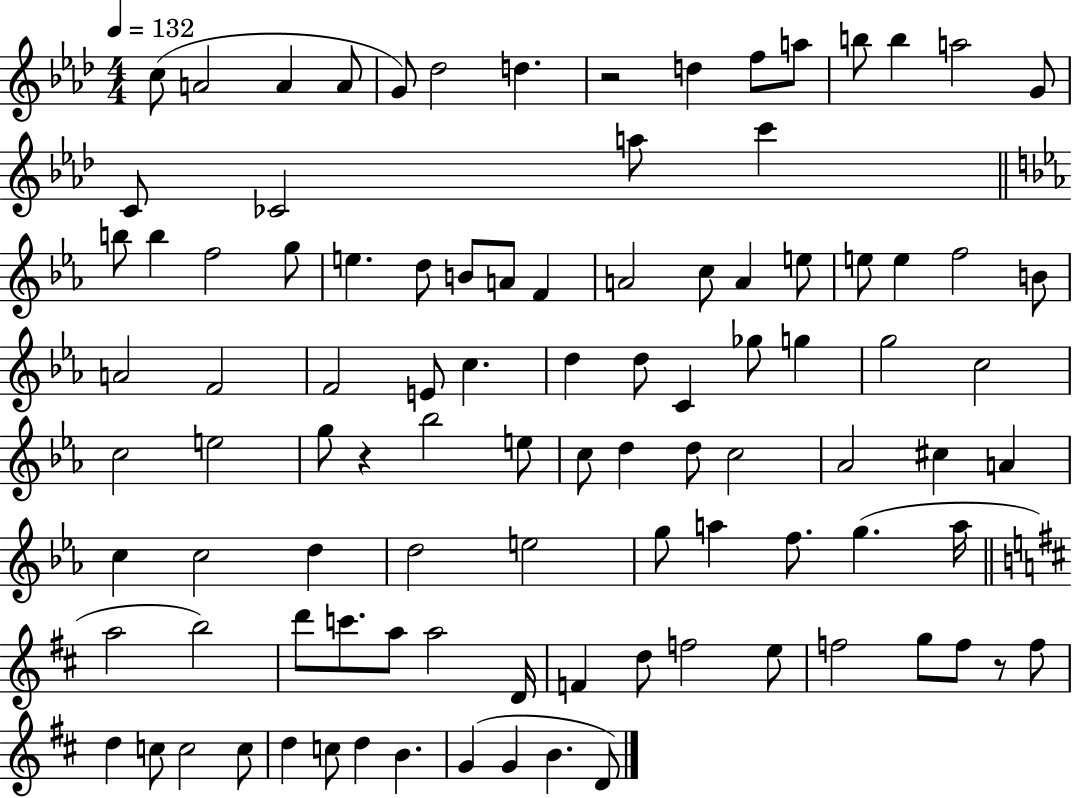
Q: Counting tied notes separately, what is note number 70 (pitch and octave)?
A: A5